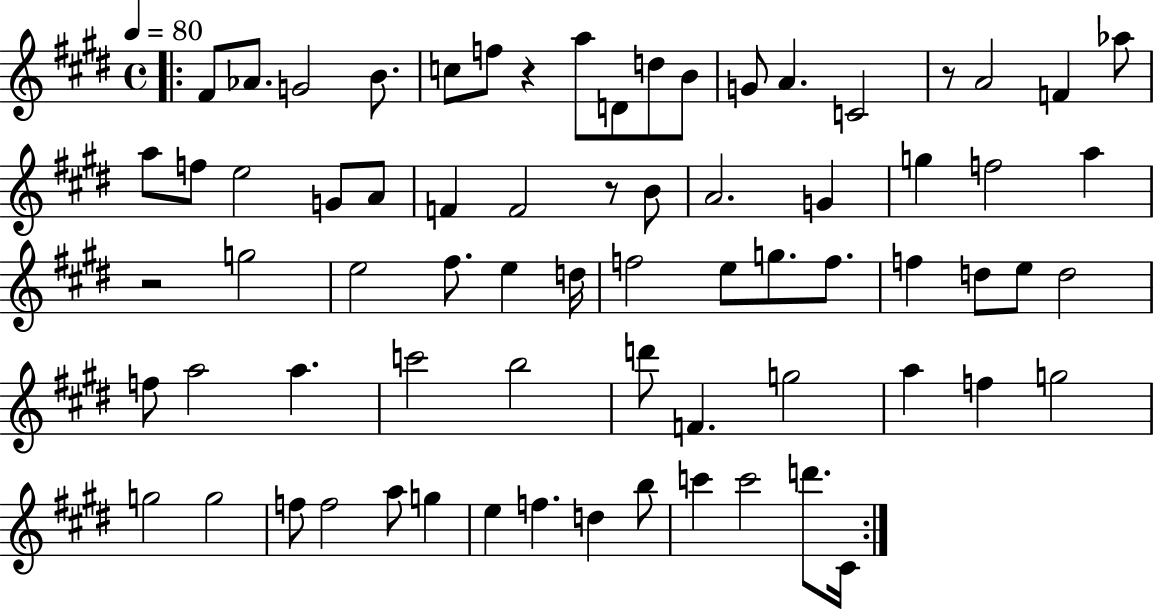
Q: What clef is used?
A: treble